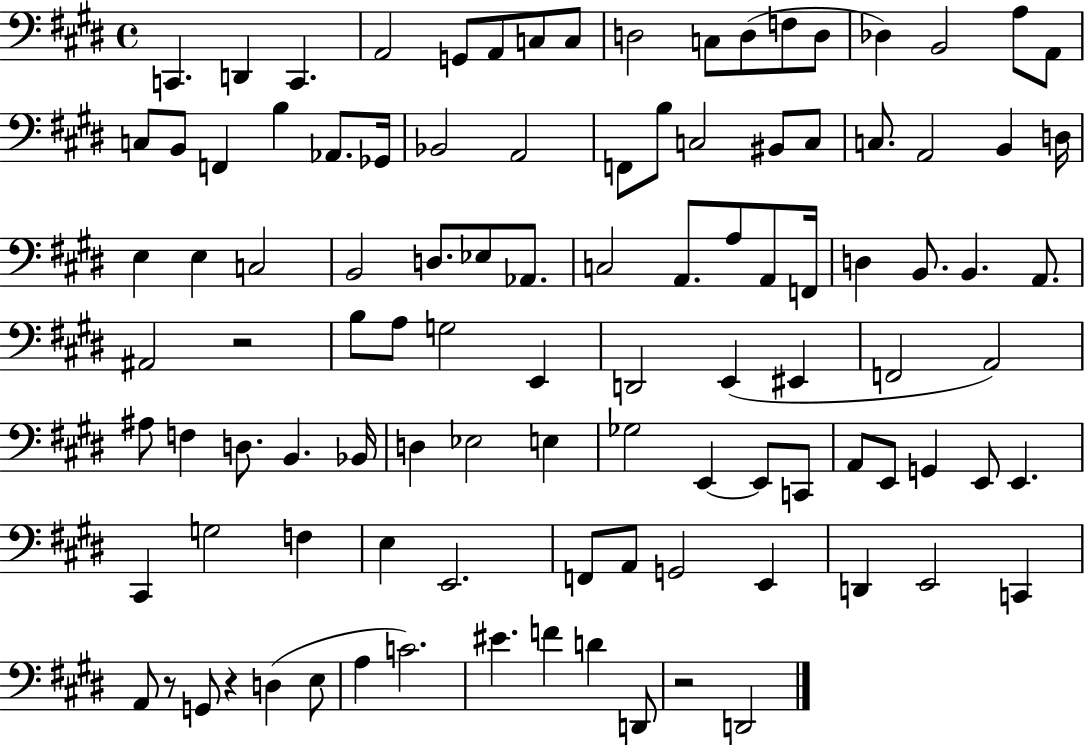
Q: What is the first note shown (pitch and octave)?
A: C2